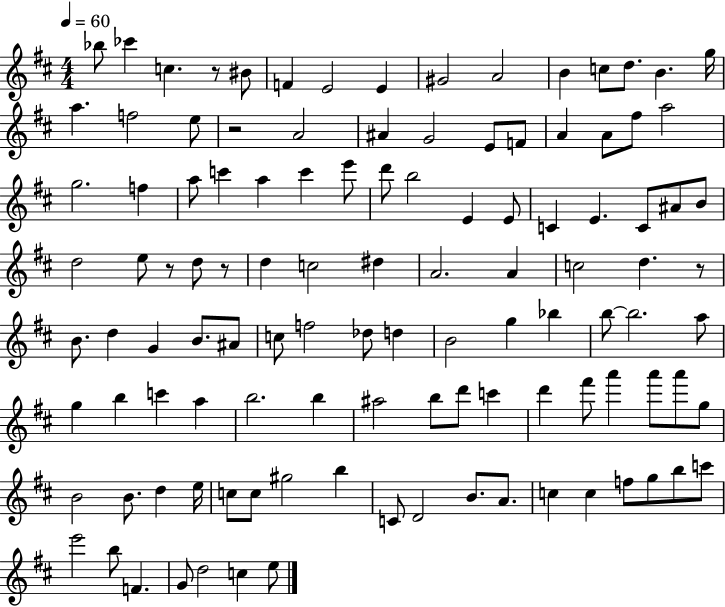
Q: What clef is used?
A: treble